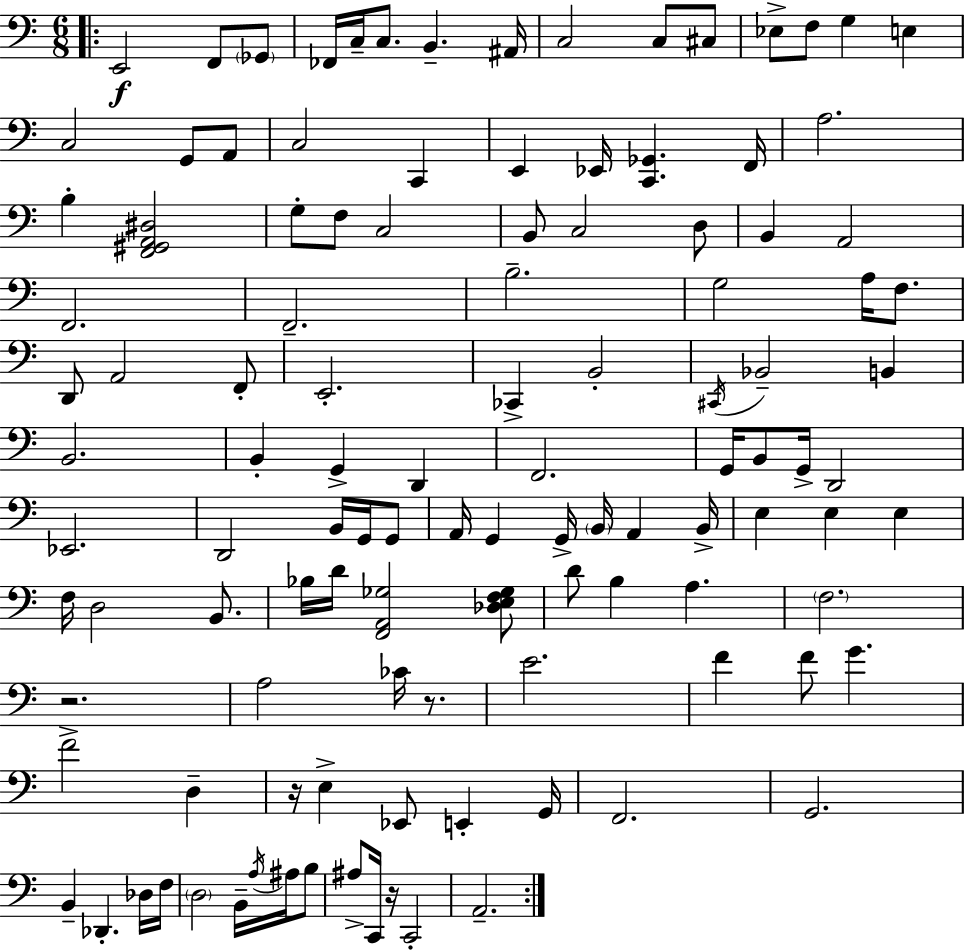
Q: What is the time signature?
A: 6/8